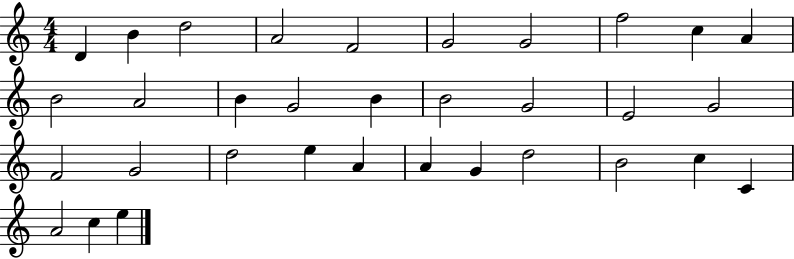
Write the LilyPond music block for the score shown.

{
  \clef treble
  \numericTimeSignature
  \time 4/4
  \key c \major
  d'4 b'4 d''2 | a'2 f'2 | g'2 g'2 | f''2 c''4 a'4 | \break b'2 a'2 | b'4 g'2 b'4 | b'2 g'2 | e'2 g'2 | \break f'2 g'2 | d''2 e''4 a'4 | a'4 g'4 d''2 | b'2 c''4 c'4 | \break a'2 c''4 e''4 | \bar "|."
}